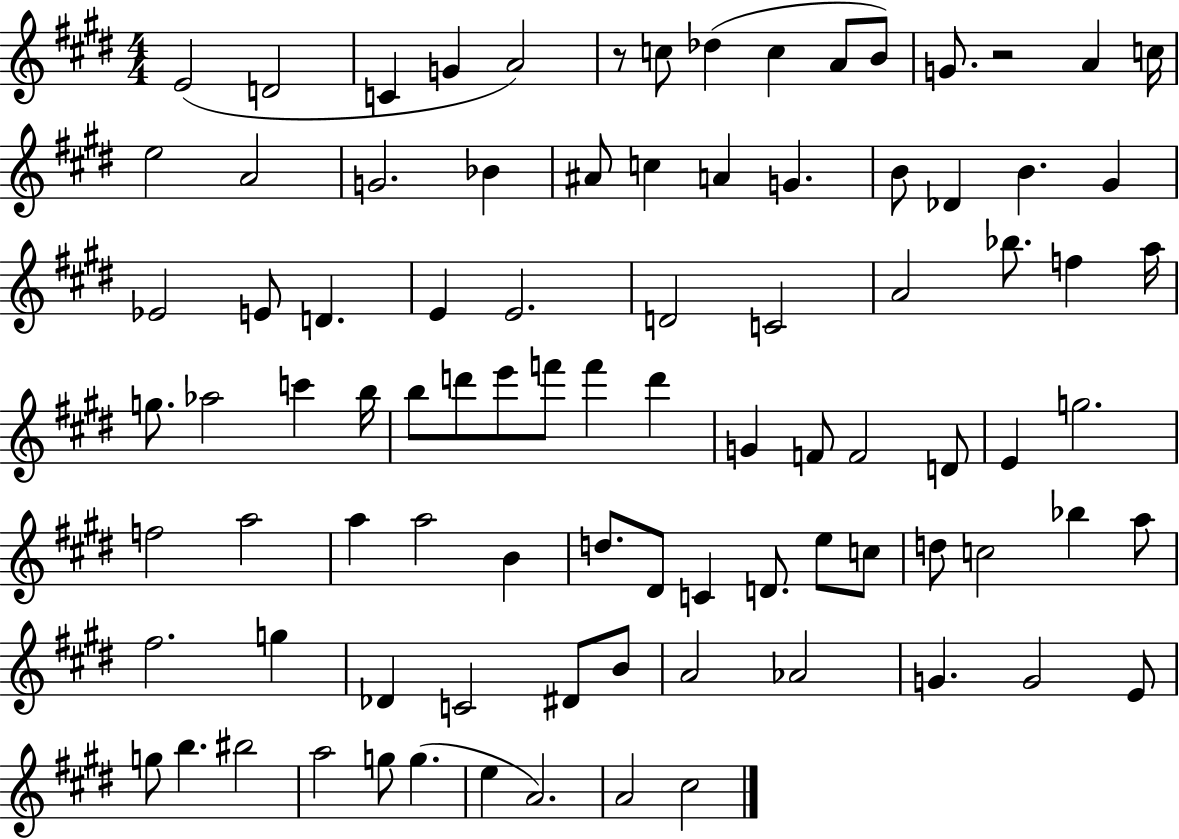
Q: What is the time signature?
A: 4/4